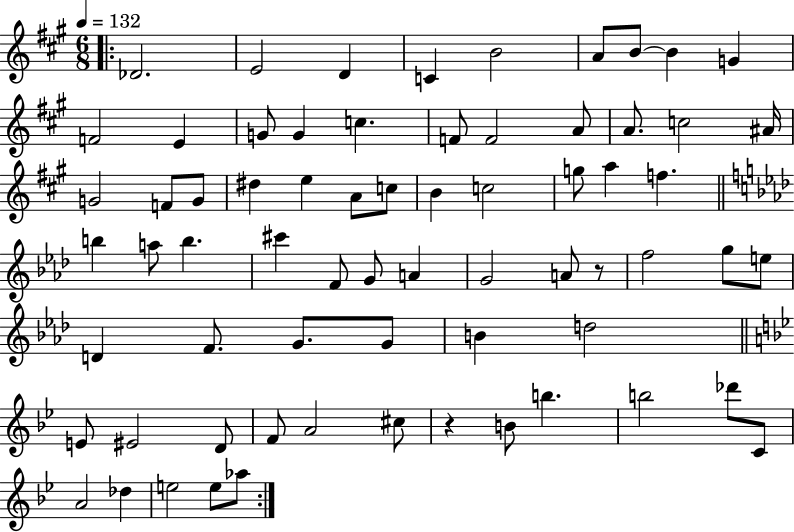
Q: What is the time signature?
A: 6/8